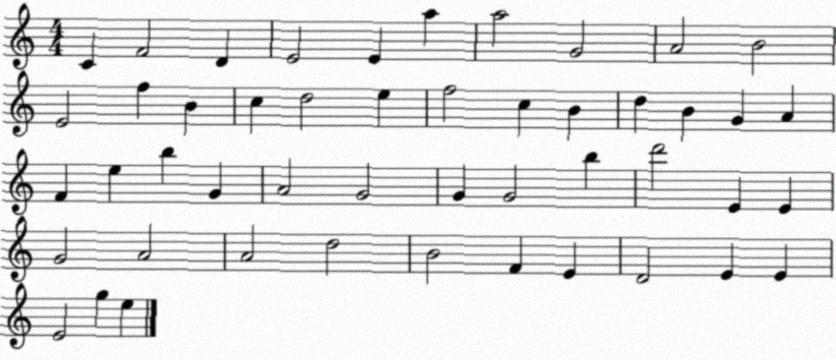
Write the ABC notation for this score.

X:1
T:
M:4/4
L:1/8
K:C
C2 F4 D2 | E4 E2 a2 | a4 G4 | A4 B4 |
E4 f2 B2 | c2 d4 e2 | f4 c2 B2 | d2 B2 G2 A2 |
F2 e2 b2 G2 | A4 G4 | G2 G4 b2 | d'4 E2 E2 |
G4 A4 | A4 d4 | B4 F2 E2 | D4 E2 E2 |
E4 g2 e2 |]